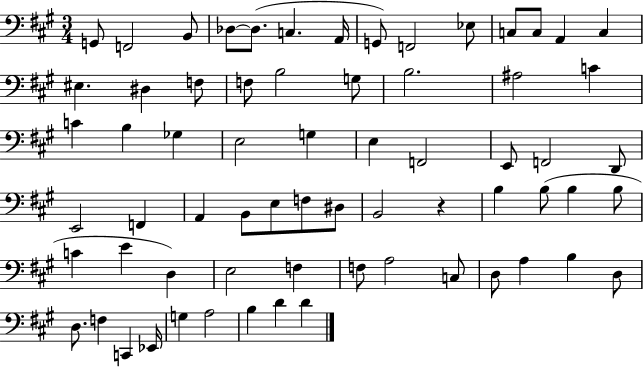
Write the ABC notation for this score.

X:1
T:
M:3/4
L:1/8
K:A clef=bass
=G,, =F,,4 B,, | _D,- (_D,3/2 =C,3 A,,/2 | =G,,) =F,,4 _E, | =C, =C, A,,2 =C,2 |
^E,3 ^D,2 =F, | =F, B,4 =G, | B,6 | ^A,4 =C2 |
=C2 B,2 _G,2 | E,4 =G,2 | E,2 =F,,4 | E,, =F,,4 D,, |
E,,4 =F,,2 | A,,2 B,, E, =F, ^D, | B,,4 z2 | B,2 (B, B,2 B, |
=C2 E2 D,2) | E,4 =F,2 | =F, A,4 =C, | D, A,2 B,2 D, |
D,3/2 =F,2 =C,,2 _E,,/2 | =G,2 A,4 | B,2 D2 D2 |]